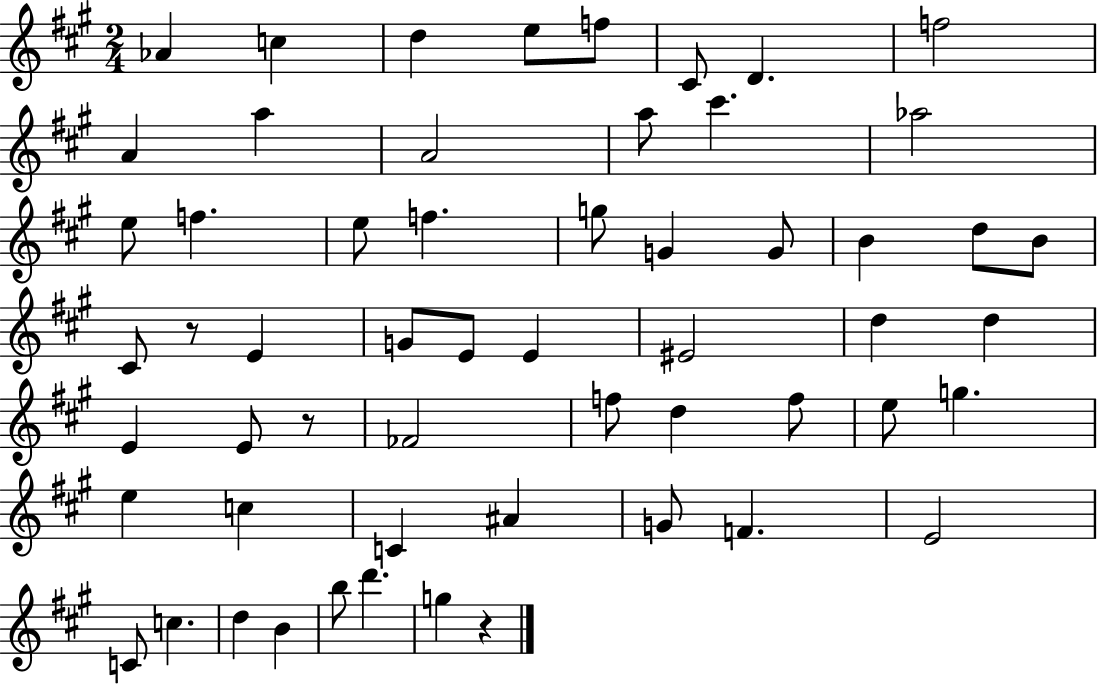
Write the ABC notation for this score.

X:1
T:
M:2/4
L:1/8
K:A
_A2 =c2 | d2 e =f | C D3 | =f4 |
A2 a2 | A4 | a c'3 | _a4 |
e =f3 | e =f3 | =g =G2 =G | B2 d B |
C z E2 | =G E E2 | ^E4 | d2 d2 |
E2 E z | _F4 | =f d2 =f | e =g3 |
e2 =c2 | =C2 ^A2 | =G =F3 | E4 |
=C =c3 | d2 B2 | b d'3 | =g2 z2 |]